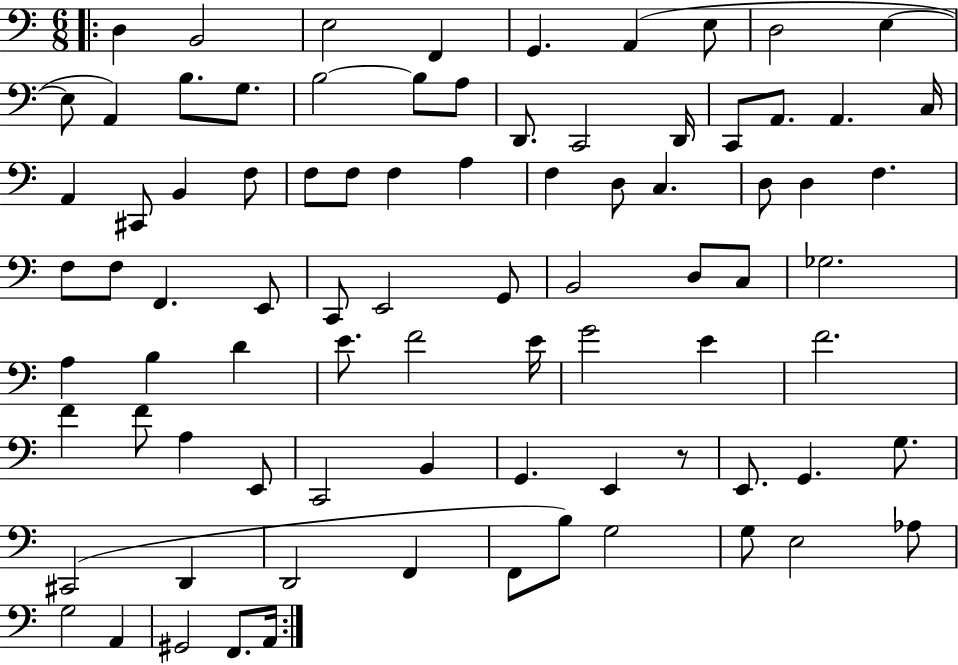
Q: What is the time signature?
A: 6/8